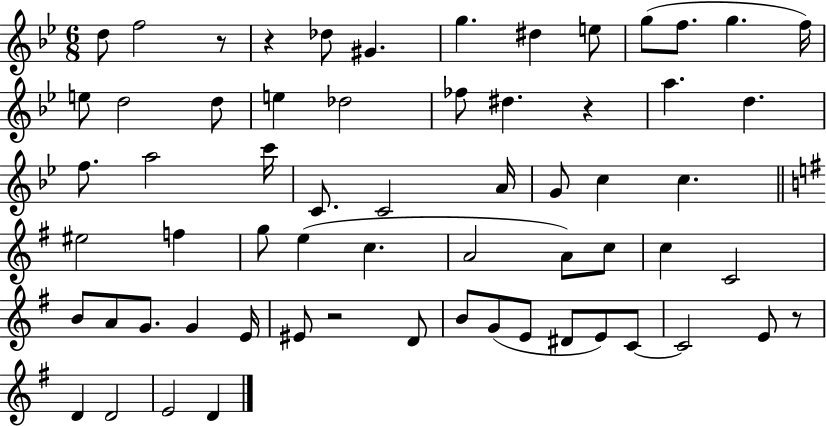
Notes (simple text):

D5/e F5/h R/e R/q Db5/e G#4/q. G5/q. D#5/q E5/e G5/e F5/e. G5/q. F5/s E5/e D5/h D5/e E5/q Db5/h Fb5/e D#5/q. R/q A5/q. D5/q. F5/e. A5/h C6/s C4/e. C4/h A4/s G4/e C5/q C5/q. E#5/h F5/q G5/e E5/q C5/q. A4/h A4/e C5/e C5/q C4/h B4/e A4/e G4/e. G4/q E4/s E#4/e R/h D4/e B4/e G4/e E4/e D#4/e E4/e C4/e C4/h E4/e R/e D4/q D4/h E4/h D4/q